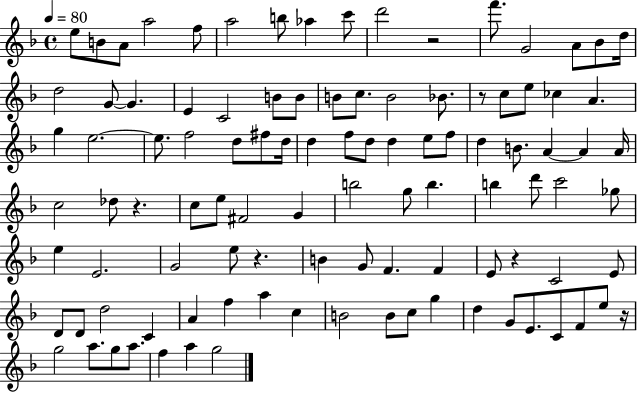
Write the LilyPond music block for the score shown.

{
  \clef treble
  \time 4/4
  \defaultTimeSignature
  \key f \major
  \tempo 4 = 80
  e''8 b'8 a'8 a''2 f''8 | a''2 b''8 aes''4 c'''8 | d'''2 r2 | f'''8. g'2 a'8 bes'8 d''16 | \break d''2 g'8~ g'4. | e'4 c'2 b'8 b'8 | b'8 c''8. b'2 bes'8. | r8 c''8 e''8 ces''4 a'4. | \break g''4 e''2.~ | e''8. f''2 d''8 fis''8 d''16 | d''4 f''8 d''8 d''4 e''8 f''8 | d''4 b'8. a'4~ a'4 a'16 | \break c''2 des''8 r4. | c''8 e''8 fis'2 g'4 | b''2 g''8 b''4. | b''4 d'''8 c'''2 ges''8 | \break e''4 e'2. | g'2 e''8 r4. | b'4 g'8 f'4. f'4 | e'8 r4 c'2 e'8 | \break d'8 d'8 d''2 c'4 | a'4 f''4 a''4 c''4 | b'2 b'8 c''8 g''4 | d''4 g'8 e'8. c'8 f'8 e''8 r16 | \break g''2 a''8. g''8 a''8. | f''4 a''4 g''2 | \bar "|."
}